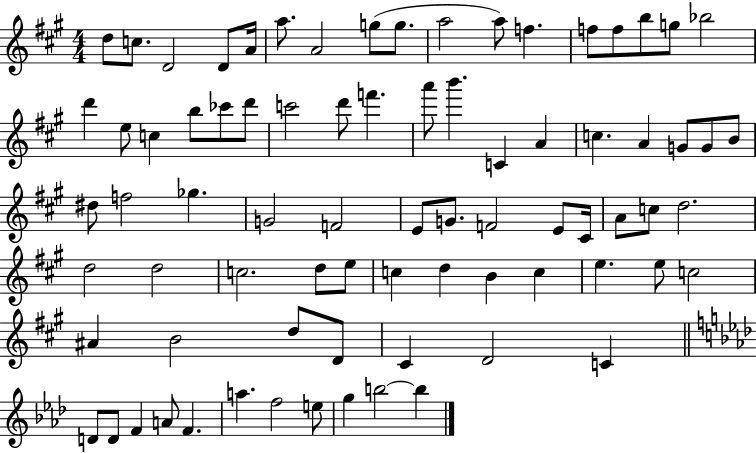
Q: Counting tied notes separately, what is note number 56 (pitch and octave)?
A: B4